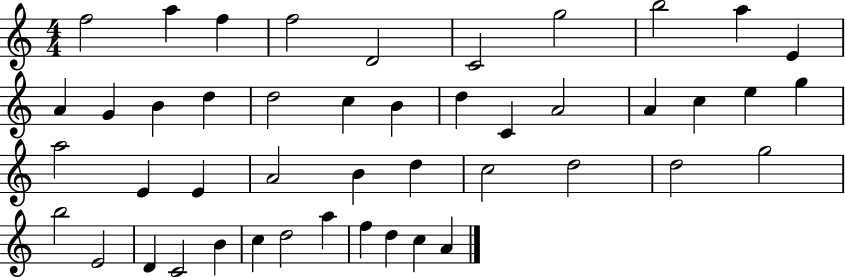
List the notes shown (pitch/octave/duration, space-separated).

F5/h A5/q F5/q F5/h D4/h C4/h G5/h B5/h A5/q E4/q A4/q G4/q B4/q D5/q D5/h C5/q B4/q D5/q C4/q A4/h A4/q C5/q E5/q G5/q A5/h E4/q E4/q A4/h B4/q D5/q C5/h D5/h D5/h G5/h B5/h E4/h D4/q C4/h B4/q C5/q D5/h A5/q F5/q D5/q C5/q A4/q